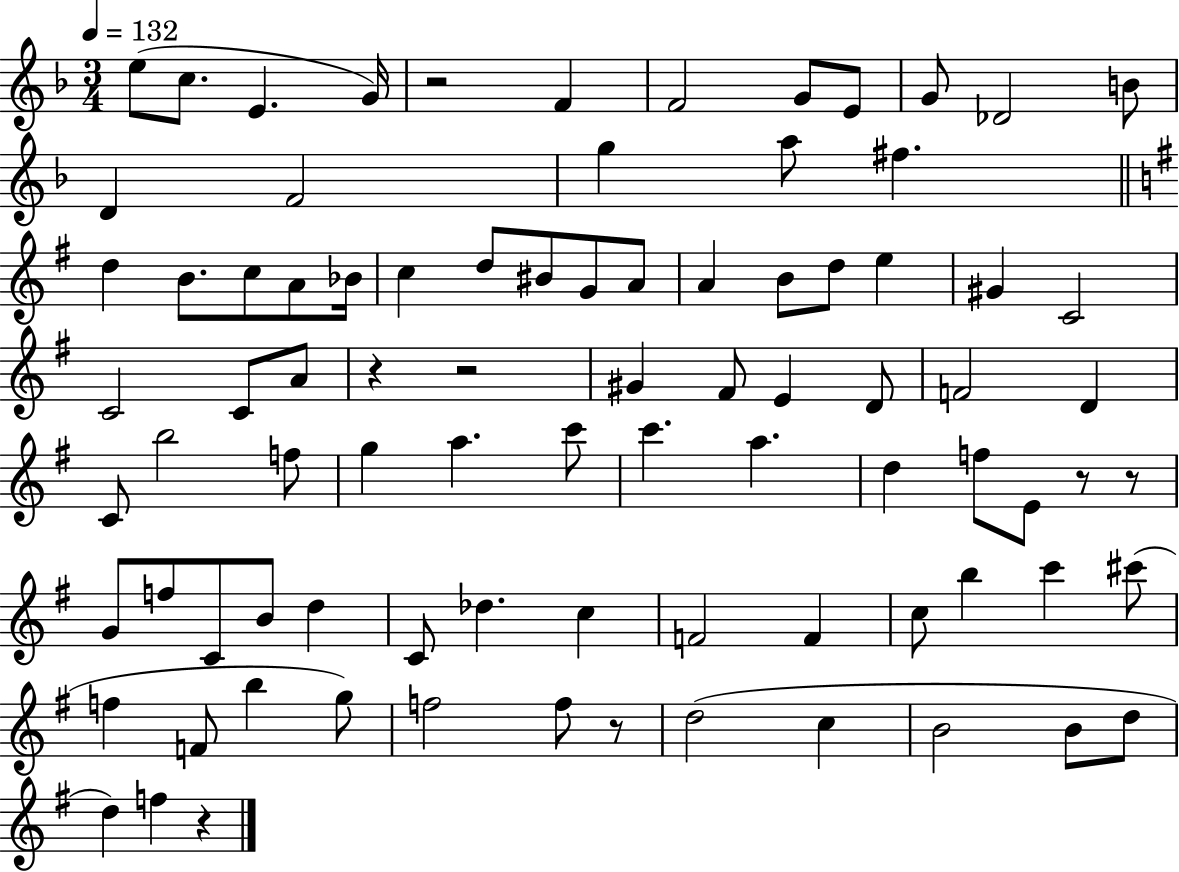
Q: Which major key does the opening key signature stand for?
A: F major